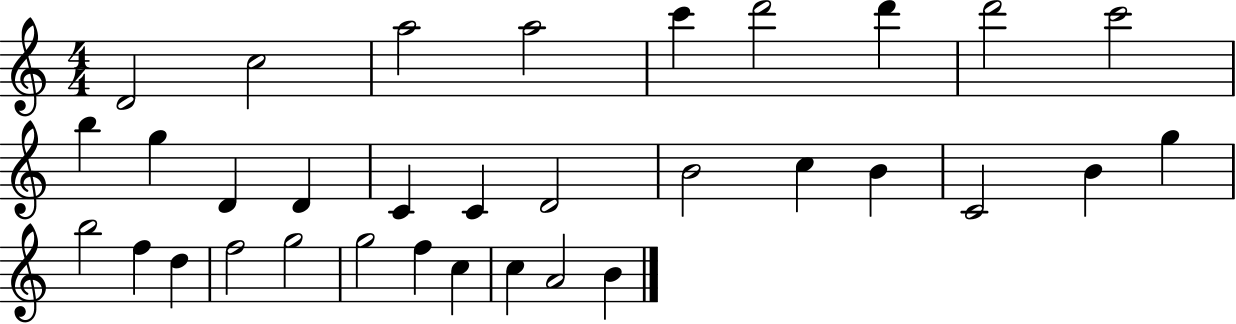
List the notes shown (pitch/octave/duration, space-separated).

D4/h C5/h A5/h A5/h C6/q D6/h D6/q D6/h C6/h B5/q G5/q D4/q D4/q C4/q C4/q D4/h B4/h C5/q B4/q C4/h B4/q G5/q B5/h F5/q D5/q F5/h G5/h G5/h F5/q C5/q C5/q A4/h B4/q